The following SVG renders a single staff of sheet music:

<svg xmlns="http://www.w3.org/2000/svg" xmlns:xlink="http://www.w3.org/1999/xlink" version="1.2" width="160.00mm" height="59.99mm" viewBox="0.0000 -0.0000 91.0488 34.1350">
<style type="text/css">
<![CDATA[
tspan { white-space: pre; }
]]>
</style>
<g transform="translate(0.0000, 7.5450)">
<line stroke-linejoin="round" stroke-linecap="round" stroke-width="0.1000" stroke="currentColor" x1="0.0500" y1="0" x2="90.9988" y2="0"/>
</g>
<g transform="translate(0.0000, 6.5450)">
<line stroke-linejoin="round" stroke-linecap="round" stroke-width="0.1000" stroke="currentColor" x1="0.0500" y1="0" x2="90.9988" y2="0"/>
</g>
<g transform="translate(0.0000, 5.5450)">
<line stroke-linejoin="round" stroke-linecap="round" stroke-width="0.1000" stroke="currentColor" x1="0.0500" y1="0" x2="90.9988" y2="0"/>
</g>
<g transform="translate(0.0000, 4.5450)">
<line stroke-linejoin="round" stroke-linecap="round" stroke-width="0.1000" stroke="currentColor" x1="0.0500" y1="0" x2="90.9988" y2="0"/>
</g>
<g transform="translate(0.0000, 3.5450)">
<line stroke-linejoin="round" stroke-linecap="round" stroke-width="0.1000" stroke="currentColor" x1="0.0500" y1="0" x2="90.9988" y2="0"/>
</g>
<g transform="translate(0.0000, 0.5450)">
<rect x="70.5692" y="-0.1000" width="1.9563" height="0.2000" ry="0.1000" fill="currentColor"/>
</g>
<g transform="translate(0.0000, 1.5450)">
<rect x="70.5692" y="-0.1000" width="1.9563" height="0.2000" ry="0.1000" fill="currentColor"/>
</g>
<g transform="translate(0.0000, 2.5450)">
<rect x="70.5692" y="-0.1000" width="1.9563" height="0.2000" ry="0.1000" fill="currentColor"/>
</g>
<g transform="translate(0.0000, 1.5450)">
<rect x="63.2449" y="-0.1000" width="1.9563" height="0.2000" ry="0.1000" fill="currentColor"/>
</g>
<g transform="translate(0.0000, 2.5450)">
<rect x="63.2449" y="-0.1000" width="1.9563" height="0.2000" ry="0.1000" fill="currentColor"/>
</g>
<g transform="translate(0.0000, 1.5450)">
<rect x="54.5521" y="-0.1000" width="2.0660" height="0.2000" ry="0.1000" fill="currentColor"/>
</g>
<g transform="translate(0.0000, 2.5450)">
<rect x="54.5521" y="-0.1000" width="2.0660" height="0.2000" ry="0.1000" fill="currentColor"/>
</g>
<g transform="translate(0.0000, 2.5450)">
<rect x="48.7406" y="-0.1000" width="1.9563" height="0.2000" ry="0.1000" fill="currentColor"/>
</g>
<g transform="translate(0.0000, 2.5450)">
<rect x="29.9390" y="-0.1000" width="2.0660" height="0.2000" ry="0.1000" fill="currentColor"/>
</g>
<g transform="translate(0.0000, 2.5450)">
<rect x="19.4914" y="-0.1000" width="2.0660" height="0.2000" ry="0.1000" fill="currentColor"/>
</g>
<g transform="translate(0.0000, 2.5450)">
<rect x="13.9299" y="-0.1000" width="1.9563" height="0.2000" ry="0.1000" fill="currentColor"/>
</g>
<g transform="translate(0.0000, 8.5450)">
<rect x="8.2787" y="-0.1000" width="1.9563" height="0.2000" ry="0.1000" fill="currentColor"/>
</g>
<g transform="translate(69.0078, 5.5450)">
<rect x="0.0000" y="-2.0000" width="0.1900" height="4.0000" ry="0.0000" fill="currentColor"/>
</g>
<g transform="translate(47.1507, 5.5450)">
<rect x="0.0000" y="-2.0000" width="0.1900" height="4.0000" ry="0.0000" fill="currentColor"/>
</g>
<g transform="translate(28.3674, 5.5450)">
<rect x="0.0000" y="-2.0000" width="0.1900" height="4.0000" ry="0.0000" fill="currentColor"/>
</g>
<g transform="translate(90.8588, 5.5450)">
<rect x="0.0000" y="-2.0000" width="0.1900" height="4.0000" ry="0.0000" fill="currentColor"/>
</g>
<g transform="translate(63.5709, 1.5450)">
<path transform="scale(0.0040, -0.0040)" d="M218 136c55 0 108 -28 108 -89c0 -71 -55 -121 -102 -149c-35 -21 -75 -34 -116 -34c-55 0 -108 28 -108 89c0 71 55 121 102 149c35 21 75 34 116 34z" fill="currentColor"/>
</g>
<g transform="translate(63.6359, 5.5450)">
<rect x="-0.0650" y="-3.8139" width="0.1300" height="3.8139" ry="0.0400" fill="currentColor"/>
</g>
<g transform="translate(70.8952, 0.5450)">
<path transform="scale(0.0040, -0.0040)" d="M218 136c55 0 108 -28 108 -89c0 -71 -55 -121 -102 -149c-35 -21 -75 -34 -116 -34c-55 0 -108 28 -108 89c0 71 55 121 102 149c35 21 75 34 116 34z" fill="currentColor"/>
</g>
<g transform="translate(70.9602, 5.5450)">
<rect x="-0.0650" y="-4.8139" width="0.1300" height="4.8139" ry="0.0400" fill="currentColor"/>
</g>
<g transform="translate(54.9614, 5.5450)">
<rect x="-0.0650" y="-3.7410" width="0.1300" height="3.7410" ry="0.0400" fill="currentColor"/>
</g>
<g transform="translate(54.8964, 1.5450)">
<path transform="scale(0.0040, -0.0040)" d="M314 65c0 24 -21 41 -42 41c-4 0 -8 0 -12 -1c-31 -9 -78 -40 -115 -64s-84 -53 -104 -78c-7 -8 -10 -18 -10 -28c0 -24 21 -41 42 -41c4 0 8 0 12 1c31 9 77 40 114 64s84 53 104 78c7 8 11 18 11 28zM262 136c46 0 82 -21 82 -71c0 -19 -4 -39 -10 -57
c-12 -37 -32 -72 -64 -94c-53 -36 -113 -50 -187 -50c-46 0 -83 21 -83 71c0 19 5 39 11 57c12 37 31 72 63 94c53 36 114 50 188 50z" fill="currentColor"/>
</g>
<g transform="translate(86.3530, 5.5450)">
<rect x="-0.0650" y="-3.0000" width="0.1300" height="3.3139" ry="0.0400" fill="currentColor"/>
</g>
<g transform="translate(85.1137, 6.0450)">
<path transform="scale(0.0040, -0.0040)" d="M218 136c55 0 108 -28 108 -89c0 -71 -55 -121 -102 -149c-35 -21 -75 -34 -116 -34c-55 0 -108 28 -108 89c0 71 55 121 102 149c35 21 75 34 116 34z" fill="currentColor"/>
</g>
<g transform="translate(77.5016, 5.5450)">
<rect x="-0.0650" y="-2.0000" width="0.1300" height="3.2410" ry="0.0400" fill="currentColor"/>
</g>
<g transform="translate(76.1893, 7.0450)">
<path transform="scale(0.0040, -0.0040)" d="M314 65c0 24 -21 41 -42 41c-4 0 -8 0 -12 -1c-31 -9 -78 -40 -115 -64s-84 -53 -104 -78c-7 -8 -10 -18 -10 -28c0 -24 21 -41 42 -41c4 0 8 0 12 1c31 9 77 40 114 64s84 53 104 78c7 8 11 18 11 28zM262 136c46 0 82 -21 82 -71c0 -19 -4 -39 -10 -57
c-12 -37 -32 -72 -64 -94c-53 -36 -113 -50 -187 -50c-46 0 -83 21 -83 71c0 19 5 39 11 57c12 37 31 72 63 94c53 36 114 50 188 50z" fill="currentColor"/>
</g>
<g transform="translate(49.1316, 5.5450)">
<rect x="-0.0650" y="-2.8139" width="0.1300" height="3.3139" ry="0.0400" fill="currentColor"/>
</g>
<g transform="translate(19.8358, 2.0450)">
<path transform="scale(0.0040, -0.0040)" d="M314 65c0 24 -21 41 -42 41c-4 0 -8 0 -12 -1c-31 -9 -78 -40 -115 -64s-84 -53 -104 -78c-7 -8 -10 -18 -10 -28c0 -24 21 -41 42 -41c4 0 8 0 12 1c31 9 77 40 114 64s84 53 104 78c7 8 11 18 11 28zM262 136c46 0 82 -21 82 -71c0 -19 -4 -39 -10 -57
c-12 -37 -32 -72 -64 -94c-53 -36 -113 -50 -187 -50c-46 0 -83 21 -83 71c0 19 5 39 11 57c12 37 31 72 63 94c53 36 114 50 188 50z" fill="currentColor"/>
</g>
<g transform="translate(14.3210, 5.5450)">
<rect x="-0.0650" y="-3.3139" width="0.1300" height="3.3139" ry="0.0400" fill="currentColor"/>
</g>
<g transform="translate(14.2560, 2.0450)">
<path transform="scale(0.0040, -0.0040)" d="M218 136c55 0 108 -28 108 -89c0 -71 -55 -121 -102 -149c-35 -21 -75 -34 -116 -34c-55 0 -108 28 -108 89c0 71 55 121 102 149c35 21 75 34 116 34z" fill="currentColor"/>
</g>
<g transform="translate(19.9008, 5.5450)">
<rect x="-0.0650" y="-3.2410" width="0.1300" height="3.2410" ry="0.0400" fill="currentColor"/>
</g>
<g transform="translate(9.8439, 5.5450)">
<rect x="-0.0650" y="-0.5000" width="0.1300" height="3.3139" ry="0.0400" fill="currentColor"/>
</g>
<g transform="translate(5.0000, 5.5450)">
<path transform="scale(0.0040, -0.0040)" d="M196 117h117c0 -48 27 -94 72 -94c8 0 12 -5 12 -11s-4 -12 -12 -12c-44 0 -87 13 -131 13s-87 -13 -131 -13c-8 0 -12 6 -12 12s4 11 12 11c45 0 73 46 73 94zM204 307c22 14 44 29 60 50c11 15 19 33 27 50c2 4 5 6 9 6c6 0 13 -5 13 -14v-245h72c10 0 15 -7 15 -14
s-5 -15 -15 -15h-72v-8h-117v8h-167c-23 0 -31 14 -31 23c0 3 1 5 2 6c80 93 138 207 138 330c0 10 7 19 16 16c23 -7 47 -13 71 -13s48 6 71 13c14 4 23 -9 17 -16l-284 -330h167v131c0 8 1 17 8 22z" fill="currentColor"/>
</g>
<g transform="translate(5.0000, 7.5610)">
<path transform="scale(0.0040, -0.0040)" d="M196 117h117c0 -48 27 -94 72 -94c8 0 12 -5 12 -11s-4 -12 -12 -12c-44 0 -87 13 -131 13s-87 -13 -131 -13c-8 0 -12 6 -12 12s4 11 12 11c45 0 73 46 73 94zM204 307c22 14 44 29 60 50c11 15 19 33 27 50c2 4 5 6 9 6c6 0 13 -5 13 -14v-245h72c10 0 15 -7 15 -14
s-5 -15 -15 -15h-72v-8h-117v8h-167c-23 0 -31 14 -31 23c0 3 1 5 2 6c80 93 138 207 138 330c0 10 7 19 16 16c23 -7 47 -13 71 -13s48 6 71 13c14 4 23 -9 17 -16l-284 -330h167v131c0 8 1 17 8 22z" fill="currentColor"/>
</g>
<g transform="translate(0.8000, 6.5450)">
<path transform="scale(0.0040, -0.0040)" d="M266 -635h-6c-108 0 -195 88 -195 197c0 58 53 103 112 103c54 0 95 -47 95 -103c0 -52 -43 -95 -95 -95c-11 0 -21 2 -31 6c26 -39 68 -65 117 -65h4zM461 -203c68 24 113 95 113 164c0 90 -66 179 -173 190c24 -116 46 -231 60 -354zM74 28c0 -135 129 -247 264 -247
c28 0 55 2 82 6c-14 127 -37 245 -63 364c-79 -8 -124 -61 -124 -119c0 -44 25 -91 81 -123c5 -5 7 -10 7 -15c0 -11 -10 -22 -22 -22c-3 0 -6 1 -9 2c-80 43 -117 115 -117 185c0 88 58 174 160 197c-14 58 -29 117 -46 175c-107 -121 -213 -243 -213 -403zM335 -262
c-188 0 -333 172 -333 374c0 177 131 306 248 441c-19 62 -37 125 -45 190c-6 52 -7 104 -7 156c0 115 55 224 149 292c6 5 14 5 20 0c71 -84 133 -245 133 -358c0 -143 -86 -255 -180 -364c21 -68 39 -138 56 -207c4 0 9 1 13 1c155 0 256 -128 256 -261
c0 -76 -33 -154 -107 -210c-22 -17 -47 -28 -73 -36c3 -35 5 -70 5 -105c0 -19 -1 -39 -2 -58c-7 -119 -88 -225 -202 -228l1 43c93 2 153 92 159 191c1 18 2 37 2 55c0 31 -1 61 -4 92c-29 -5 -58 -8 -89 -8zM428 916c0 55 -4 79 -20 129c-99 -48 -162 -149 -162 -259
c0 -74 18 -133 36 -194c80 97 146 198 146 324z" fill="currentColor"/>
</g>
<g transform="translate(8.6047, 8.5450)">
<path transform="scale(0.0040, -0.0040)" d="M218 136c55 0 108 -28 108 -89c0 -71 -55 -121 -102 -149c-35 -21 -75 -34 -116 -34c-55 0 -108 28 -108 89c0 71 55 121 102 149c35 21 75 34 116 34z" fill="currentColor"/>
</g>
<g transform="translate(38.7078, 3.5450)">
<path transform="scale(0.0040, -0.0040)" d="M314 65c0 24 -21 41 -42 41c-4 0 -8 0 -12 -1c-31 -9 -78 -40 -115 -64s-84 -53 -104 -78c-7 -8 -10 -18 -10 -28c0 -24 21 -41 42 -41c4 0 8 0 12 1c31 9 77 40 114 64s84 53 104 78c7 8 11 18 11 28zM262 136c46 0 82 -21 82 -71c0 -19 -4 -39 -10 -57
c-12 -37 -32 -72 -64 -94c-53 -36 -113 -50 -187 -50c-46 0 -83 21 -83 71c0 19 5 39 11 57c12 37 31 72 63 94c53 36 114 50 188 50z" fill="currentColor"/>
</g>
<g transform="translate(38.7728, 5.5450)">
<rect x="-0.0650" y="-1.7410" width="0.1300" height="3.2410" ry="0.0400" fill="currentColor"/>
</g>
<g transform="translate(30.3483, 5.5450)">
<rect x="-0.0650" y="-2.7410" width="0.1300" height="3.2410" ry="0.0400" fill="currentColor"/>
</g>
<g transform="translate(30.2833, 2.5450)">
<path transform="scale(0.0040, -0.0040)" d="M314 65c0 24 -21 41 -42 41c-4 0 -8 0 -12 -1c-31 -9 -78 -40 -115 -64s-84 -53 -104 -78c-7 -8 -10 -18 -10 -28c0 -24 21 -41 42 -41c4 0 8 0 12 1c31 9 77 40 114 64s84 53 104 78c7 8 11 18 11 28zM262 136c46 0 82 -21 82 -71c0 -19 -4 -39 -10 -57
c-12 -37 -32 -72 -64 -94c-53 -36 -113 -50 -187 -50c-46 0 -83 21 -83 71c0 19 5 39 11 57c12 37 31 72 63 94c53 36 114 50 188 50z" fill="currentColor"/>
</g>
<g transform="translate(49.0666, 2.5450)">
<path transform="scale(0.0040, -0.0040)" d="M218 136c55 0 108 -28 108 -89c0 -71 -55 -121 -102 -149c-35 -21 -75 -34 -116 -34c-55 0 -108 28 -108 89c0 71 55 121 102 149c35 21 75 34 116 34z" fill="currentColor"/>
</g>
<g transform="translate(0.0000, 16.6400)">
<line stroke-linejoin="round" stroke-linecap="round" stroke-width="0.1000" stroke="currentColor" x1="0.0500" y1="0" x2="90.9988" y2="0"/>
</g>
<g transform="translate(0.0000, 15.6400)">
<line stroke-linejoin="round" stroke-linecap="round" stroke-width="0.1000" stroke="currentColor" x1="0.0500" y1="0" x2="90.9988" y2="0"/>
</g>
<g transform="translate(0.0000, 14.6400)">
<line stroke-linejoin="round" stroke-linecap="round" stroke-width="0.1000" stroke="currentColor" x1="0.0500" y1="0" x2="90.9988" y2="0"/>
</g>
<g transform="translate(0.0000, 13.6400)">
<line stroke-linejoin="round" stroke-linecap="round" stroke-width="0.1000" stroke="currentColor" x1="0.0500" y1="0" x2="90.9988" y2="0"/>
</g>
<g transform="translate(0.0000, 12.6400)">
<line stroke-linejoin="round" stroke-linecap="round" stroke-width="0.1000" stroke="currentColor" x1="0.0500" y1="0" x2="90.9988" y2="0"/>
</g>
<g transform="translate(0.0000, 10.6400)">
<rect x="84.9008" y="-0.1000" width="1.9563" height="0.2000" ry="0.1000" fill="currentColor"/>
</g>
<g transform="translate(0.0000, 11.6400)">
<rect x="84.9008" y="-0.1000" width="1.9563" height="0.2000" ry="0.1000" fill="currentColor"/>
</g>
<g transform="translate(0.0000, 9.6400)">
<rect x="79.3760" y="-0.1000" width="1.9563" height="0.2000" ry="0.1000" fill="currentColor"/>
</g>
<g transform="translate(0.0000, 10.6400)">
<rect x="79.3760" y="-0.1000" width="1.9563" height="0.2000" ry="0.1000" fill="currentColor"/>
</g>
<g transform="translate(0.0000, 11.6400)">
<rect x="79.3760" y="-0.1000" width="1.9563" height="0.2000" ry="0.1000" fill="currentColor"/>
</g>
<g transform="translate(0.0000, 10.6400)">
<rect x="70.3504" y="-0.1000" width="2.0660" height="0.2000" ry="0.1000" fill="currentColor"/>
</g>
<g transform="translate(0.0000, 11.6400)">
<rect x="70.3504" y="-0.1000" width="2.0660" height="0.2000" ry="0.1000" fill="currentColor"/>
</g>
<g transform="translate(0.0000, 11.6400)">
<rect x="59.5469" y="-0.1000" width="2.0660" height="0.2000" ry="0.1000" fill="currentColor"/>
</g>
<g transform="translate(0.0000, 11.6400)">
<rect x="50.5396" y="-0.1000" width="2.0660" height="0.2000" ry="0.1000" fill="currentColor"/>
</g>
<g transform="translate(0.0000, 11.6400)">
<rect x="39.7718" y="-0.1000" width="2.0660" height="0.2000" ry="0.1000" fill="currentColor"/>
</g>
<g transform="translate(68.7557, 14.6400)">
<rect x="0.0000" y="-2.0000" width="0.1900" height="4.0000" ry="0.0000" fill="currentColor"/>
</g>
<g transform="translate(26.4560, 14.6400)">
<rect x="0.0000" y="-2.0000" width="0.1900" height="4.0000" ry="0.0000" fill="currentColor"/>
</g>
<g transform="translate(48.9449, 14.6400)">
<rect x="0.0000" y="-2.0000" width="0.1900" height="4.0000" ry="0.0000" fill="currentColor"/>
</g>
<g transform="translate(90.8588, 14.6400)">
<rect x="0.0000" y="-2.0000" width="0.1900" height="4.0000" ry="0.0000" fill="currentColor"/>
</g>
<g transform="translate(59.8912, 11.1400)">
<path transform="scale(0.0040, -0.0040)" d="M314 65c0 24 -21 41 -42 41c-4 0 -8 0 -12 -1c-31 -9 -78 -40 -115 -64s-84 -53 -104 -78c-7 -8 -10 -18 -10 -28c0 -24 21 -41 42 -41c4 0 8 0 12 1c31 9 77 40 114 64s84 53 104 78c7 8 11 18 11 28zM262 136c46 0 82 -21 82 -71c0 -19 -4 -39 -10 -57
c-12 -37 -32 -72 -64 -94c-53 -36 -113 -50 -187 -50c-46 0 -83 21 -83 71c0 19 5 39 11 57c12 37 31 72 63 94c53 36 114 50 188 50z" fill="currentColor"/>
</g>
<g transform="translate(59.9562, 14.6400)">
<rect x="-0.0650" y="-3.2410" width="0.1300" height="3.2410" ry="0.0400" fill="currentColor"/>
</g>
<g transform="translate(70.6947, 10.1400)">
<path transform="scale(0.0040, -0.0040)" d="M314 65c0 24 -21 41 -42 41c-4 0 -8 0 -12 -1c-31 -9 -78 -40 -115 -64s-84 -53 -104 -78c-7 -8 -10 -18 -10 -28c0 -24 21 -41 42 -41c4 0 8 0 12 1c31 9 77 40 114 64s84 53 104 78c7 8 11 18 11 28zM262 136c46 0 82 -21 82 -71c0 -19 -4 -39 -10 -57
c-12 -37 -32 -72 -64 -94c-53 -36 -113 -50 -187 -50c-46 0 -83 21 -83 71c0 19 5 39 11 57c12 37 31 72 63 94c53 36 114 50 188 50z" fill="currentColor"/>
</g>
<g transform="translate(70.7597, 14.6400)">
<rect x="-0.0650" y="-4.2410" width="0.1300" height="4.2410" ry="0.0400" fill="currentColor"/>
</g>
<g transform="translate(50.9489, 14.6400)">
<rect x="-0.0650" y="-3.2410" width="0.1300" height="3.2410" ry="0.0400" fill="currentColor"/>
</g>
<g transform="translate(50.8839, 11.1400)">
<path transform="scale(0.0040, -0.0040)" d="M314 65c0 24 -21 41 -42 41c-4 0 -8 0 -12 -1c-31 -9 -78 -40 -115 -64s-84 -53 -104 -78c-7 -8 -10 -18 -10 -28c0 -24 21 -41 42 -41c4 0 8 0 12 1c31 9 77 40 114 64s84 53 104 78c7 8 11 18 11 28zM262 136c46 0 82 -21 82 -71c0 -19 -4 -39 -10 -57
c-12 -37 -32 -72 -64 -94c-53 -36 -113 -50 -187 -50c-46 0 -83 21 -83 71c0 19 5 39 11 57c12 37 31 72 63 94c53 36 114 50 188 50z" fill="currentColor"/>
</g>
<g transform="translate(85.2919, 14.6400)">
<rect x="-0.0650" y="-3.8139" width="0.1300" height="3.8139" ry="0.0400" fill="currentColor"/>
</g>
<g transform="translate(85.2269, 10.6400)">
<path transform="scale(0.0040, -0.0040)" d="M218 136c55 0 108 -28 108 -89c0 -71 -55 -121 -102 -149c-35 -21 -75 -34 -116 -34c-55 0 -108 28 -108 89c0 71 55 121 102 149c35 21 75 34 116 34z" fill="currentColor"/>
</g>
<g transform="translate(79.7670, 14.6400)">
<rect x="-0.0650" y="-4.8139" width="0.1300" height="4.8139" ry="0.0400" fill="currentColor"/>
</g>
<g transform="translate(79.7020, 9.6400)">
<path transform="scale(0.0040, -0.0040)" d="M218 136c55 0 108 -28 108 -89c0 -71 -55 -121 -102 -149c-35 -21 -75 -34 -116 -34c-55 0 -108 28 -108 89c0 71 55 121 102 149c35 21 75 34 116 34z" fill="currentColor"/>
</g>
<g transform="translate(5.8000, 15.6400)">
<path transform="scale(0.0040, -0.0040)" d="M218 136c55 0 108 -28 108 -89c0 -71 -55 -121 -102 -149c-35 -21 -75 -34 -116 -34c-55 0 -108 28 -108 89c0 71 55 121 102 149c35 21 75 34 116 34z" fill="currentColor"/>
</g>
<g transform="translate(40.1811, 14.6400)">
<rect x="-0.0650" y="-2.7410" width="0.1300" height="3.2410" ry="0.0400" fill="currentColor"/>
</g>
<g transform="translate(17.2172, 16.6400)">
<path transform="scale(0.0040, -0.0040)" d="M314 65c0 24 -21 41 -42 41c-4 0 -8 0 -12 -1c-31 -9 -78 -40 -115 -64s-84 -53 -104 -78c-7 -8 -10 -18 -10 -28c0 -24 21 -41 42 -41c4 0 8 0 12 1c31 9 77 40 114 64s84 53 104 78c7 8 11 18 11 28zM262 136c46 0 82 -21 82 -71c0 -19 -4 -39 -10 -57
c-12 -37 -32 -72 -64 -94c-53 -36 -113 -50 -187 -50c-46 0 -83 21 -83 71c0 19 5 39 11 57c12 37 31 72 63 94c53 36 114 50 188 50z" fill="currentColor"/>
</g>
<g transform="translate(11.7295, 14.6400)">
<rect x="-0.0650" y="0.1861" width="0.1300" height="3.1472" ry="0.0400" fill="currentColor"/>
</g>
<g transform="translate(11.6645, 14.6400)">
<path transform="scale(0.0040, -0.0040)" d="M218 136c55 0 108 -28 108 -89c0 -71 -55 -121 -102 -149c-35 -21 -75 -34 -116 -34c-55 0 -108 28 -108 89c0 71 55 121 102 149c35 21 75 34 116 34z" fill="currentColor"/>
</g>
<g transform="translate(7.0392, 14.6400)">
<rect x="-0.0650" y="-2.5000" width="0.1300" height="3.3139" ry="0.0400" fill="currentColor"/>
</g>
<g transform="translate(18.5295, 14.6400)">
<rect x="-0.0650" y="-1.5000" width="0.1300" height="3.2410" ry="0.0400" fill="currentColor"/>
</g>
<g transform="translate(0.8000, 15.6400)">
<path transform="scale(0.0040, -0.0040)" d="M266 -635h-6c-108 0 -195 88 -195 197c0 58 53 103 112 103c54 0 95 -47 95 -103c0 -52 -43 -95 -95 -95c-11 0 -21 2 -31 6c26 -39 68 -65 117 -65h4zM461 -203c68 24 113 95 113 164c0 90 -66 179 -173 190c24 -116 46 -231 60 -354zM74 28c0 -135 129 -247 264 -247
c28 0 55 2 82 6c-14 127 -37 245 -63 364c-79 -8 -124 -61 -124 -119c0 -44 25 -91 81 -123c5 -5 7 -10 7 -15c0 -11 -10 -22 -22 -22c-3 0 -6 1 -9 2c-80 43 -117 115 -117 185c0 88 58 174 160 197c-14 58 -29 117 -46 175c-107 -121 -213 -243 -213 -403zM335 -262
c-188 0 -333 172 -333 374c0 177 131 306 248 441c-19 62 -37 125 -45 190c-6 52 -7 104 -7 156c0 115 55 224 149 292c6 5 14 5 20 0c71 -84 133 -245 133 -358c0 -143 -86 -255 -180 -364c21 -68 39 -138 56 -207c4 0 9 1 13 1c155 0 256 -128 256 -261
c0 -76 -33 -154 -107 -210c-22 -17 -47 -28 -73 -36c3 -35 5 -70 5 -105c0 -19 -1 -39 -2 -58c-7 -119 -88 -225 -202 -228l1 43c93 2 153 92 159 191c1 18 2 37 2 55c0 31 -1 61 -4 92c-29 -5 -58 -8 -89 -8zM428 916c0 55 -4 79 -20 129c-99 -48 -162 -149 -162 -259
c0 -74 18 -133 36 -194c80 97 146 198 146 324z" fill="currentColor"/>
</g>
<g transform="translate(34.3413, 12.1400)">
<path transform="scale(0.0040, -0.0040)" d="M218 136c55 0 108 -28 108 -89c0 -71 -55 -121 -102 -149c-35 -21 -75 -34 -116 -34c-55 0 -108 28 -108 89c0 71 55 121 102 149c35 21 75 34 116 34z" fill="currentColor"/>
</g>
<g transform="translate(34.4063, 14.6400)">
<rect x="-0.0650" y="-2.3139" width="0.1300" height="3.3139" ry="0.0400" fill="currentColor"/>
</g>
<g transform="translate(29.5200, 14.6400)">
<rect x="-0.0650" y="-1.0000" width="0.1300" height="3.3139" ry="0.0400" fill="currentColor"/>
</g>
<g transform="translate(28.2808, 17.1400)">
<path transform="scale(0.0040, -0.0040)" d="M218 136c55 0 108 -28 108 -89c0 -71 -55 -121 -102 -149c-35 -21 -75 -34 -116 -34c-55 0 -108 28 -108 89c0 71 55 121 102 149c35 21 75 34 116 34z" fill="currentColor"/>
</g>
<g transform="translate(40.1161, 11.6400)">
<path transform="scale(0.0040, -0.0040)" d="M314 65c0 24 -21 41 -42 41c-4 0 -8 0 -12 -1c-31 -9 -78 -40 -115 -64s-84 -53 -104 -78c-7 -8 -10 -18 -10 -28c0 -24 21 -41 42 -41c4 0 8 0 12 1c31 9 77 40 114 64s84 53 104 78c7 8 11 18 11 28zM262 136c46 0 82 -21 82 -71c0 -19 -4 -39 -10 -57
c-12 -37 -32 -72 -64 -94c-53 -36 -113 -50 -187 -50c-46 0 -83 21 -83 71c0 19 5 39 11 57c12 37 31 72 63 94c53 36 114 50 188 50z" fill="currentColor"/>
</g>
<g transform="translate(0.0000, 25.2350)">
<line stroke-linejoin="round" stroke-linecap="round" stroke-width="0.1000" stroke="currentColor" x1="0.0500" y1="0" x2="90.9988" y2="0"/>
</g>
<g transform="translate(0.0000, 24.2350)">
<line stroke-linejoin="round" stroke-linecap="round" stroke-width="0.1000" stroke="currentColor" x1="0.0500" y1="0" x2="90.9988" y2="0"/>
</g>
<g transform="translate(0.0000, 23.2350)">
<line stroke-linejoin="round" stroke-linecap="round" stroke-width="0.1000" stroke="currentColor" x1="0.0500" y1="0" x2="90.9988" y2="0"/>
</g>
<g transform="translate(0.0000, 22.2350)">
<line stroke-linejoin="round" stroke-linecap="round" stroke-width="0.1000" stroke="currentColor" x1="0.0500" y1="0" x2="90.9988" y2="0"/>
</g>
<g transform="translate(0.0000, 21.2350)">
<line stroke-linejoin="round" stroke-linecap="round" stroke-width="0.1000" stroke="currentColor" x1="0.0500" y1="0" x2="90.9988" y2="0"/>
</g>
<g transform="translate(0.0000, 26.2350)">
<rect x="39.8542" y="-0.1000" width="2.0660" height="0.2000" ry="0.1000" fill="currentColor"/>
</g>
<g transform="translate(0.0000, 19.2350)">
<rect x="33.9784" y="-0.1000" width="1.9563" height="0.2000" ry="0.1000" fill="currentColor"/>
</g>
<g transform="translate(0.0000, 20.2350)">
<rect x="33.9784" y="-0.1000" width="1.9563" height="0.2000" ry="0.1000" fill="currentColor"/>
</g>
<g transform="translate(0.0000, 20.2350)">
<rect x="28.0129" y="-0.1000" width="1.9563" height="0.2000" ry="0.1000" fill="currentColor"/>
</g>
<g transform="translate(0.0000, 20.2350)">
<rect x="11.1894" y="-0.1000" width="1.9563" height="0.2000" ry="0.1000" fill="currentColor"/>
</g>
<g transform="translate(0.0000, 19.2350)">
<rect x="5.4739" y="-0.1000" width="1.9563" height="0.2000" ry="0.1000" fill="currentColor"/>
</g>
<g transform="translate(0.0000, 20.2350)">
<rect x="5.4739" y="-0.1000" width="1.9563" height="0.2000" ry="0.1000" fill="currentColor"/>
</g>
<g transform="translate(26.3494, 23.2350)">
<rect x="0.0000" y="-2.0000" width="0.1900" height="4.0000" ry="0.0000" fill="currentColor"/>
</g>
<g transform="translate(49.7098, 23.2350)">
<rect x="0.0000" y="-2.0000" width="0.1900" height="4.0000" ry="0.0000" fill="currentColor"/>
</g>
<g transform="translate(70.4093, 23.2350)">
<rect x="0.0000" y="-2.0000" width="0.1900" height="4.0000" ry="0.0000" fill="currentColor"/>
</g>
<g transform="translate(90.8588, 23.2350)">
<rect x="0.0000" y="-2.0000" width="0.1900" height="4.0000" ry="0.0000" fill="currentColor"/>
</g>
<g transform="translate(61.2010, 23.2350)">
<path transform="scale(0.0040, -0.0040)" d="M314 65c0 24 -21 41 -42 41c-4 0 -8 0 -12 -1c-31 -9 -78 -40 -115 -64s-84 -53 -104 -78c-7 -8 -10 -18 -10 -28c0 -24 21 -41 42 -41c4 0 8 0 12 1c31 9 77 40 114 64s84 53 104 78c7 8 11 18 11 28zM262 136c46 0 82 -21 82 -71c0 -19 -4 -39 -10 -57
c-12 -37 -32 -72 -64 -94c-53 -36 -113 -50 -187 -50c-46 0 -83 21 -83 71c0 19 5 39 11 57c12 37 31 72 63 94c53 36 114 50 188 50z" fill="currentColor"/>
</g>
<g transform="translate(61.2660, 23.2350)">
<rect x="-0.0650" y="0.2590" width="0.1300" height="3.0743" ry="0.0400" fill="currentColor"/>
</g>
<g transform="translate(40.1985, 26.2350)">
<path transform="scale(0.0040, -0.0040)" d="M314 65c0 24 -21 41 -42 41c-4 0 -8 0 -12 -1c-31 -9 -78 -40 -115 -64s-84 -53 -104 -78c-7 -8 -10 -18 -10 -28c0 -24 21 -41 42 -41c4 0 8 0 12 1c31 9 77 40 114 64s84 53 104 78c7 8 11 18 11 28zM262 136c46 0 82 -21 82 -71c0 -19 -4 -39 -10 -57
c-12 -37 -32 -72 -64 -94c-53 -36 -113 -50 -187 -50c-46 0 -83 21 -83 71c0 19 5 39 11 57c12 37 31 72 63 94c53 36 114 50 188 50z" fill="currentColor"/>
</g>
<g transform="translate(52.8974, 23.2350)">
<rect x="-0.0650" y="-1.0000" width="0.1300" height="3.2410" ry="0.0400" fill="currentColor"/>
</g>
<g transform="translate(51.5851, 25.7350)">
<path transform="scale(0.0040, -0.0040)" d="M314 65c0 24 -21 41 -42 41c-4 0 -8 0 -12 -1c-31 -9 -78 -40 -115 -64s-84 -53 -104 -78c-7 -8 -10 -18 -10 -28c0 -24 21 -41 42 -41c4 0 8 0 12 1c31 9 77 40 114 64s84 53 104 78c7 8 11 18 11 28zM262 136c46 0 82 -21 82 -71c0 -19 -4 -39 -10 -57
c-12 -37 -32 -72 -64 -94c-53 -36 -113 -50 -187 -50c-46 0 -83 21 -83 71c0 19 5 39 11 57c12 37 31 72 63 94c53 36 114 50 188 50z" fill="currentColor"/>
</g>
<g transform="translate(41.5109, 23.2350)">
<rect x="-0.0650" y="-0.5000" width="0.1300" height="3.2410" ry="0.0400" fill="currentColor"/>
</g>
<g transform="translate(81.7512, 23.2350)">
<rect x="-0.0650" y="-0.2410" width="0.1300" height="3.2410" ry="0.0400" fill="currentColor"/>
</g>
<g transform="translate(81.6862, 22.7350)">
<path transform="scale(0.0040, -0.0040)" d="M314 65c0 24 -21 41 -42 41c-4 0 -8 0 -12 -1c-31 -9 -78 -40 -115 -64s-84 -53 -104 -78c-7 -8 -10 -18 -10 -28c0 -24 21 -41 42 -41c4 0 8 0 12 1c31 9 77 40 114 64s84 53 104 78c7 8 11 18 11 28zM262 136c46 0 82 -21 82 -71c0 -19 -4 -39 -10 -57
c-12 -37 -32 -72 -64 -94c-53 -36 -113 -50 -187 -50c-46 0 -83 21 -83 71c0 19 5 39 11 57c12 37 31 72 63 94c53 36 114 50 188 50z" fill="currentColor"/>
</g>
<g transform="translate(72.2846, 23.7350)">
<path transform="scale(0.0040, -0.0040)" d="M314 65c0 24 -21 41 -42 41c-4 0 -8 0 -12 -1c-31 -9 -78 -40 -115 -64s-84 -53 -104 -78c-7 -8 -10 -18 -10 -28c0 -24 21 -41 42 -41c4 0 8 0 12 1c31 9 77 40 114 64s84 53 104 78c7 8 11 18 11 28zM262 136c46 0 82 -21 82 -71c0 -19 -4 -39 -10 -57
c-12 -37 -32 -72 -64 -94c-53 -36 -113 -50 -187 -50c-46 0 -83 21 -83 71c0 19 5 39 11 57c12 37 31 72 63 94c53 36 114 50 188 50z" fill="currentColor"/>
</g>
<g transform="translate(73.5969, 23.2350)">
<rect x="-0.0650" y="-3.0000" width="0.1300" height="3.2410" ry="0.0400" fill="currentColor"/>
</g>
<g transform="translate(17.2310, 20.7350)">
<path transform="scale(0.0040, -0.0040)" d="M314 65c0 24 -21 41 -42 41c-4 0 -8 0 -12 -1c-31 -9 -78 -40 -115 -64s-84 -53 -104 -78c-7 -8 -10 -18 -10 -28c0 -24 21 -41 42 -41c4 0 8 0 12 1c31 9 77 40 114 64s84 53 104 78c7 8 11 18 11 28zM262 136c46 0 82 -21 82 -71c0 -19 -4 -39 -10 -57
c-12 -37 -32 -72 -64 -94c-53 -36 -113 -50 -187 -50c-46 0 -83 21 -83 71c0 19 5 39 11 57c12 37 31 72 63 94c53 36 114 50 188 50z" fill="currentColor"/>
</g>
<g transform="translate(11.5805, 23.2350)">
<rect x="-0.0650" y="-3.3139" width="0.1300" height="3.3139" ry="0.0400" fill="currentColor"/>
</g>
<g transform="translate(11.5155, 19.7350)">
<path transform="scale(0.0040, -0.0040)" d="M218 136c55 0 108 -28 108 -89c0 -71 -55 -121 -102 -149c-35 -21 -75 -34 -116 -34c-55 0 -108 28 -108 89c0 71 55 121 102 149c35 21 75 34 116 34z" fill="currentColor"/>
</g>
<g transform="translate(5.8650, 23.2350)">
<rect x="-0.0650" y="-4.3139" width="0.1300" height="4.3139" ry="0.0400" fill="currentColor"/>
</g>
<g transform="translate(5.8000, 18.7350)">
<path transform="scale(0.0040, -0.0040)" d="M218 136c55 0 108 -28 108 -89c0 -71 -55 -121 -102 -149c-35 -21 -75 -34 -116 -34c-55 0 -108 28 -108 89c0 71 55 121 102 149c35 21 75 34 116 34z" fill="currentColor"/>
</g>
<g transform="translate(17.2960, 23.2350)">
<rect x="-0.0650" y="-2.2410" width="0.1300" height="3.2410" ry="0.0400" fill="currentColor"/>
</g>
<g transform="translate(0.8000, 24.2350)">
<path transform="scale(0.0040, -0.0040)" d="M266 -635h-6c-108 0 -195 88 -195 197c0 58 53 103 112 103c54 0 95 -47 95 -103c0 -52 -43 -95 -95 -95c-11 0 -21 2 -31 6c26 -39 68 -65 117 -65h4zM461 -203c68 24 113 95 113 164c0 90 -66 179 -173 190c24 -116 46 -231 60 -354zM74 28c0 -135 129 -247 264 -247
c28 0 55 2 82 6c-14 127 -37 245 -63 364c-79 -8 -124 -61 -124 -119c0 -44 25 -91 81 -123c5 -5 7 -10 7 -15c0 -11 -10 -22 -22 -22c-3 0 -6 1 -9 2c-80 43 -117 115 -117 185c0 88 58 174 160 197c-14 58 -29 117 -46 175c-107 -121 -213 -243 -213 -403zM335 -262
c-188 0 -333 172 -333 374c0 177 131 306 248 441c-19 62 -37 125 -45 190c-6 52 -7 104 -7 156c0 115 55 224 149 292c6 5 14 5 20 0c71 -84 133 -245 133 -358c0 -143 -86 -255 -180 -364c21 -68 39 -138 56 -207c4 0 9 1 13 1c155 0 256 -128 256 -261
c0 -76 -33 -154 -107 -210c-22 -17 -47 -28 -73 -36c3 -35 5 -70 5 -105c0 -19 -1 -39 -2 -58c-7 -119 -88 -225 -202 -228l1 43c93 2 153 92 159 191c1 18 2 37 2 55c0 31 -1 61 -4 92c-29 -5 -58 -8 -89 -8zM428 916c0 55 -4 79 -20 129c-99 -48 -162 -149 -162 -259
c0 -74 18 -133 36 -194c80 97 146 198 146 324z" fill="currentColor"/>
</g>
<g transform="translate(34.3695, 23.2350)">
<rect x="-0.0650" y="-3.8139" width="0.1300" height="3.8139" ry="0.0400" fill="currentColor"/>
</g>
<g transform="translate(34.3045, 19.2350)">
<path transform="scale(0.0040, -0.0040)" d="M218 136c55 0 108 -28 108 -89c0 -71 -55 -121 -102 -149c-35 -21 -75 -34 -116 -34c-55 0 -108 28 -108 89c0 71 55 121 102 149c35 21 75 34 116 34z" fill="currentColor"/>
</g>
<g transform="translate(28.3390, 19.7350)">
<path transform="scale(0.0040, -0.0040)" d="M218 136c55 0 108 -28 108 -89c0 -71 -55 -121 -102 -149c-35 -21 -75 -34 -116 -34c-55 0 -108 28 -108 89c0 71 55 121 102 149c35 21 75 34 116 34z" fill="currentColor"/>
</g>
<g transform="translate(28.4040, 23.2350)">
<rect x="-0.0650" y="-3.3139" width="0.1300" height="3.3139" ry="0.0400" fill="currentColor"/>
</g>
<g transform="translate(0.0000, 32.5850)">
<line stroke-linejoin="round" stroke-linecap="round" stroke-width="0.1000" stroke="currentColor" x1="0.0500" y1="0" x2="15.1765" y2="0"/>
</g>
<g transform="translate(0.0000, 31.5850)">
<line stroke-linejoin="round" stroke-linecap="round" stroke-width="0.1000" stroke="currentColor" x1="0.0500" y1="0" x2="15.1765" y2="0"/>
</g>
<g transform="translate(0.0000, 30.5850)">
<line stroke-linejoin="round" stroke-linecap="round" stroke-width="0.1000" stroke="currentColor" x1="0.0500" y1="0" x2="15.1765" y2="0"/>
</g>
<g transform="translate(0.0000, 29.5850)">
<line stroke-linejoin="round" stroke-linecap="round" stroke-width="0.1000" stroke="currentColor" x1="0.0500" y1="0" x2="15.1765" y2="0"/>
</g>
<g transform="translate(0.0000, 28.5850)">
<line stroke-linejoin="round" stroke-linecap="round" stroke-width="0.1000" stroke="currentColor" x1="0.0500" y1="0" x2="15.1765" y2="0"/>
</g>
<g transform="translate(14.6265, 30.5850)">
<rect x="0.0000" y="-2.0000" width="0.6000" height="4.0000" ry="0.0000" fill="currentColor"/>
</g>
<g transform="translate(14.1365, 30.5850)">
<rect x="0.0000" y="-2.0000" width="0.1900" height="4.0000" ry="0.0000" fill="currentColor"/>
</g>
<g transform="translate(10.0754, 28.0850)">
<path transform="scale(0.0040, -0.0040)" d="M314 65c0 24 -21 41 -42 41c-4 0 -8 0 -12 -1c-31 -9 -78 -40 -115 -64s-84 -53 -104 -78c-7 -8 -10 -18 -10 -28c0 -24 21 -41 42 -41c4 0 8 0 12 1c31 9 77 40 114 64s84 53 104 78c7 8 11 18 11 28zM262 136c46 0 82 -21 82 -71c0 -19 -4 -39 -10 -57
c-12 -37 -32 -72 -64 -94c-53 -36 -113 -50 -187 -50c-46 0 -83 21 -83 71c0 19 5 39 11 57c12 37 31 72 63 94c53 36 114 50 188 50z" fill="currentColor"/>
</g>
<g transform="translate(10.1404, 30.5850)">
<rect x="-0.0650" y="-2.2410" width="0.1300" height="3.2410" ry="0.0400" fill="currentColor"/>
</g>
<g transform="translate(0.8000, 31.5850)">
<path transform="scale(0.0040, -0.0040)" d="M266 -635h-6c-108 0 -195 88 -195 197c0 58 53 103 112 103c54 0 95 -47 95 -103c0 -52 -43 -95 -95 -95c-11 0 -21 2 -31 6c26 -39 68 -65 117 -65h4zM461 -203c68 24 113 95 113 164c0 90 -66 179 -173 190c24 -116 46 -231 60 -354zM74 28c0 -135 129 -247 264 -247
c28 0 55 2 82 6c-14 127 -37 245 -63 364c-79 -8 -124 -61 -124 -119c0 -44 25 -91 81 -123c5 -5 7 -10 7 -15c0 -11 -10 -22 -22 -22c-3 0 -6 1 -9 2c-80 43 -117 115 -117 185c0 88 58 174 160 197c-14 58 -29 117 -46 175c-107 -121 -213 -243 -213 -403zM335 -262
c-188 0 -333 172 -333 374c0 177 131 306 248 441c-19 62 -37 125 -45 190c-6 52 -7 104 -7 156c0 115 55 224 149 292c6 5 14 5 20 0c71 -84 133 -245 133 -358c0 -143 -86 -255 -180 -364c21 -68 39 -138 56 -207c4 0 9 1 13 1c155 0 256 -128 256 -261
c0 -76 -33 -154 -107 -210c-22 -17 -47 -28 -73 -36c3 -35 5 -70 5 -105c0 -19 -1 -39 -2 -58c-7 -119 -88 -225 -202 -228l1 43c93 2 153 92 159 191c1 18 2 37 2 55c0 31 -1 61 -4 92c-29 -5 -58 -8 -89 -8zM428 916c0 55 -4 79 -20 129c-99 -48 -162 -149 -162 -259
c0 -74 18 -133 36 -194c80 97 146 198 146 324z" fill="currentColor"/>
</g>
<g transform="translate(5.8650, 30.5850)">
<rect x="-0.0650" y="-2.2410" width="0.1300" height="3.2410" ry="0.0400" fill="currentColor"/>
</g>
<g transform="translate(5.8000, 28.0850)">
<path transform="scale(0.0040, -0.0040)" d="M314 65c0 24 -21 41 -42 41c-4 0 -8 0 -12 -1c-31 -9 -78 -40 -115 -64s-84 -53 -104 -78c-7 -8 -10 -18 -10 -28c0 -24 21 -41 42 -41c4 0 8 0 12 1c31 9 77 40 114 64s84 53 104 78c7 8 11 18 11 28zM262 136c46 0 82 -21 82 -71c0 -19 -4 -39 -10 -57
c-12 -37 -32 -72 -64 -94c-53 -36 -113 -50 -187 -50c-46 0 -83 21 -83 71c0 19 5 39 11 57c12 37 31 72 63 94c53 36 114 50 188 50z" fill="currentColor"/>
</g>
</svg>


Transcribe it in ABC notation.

X:1
T:
M:4/4
L:1/8
K:C
C2 b2 b4 | a4 f4 | a2 c'4 c'2 | e'2 F4 A2 |
G2 B2 E4 | D2 g2 a4 | b4 b4 | d'4 e'2 c'2 |
d'2 b2 g4 | b2 c'2 C4 | D4 B4 | A4 c4 |
g4 g4 |]